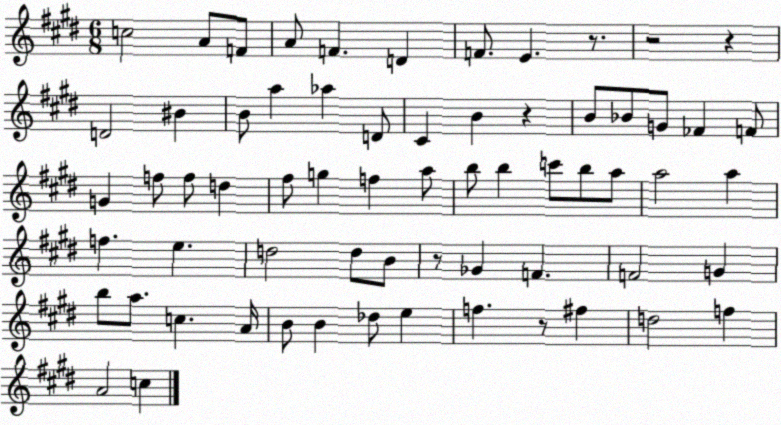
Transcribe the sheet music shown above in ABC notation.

X:1
T:
M:6/8
L:1/8
K:E
=c4 A =F | A =F3 =D2 | =F3/2 E3 z3/2 | z4 z2 |
=D4 ^B2 | B a2 _a2 =D | C2 B2 z2 | B _B =G _F2 =F |
=G2 =f =f =d2 | f =g2 =f2 a | b b2 =c' b a | a4 a2 |
=f3 e3 | =d4 =d B | z _G2 =F3 | =F4 =G2 |
b a3/2 =c3 A/2 | B B2 _d e2 | =f3 z ^f2 | =d4 =f2 |
A4 =c2 |]